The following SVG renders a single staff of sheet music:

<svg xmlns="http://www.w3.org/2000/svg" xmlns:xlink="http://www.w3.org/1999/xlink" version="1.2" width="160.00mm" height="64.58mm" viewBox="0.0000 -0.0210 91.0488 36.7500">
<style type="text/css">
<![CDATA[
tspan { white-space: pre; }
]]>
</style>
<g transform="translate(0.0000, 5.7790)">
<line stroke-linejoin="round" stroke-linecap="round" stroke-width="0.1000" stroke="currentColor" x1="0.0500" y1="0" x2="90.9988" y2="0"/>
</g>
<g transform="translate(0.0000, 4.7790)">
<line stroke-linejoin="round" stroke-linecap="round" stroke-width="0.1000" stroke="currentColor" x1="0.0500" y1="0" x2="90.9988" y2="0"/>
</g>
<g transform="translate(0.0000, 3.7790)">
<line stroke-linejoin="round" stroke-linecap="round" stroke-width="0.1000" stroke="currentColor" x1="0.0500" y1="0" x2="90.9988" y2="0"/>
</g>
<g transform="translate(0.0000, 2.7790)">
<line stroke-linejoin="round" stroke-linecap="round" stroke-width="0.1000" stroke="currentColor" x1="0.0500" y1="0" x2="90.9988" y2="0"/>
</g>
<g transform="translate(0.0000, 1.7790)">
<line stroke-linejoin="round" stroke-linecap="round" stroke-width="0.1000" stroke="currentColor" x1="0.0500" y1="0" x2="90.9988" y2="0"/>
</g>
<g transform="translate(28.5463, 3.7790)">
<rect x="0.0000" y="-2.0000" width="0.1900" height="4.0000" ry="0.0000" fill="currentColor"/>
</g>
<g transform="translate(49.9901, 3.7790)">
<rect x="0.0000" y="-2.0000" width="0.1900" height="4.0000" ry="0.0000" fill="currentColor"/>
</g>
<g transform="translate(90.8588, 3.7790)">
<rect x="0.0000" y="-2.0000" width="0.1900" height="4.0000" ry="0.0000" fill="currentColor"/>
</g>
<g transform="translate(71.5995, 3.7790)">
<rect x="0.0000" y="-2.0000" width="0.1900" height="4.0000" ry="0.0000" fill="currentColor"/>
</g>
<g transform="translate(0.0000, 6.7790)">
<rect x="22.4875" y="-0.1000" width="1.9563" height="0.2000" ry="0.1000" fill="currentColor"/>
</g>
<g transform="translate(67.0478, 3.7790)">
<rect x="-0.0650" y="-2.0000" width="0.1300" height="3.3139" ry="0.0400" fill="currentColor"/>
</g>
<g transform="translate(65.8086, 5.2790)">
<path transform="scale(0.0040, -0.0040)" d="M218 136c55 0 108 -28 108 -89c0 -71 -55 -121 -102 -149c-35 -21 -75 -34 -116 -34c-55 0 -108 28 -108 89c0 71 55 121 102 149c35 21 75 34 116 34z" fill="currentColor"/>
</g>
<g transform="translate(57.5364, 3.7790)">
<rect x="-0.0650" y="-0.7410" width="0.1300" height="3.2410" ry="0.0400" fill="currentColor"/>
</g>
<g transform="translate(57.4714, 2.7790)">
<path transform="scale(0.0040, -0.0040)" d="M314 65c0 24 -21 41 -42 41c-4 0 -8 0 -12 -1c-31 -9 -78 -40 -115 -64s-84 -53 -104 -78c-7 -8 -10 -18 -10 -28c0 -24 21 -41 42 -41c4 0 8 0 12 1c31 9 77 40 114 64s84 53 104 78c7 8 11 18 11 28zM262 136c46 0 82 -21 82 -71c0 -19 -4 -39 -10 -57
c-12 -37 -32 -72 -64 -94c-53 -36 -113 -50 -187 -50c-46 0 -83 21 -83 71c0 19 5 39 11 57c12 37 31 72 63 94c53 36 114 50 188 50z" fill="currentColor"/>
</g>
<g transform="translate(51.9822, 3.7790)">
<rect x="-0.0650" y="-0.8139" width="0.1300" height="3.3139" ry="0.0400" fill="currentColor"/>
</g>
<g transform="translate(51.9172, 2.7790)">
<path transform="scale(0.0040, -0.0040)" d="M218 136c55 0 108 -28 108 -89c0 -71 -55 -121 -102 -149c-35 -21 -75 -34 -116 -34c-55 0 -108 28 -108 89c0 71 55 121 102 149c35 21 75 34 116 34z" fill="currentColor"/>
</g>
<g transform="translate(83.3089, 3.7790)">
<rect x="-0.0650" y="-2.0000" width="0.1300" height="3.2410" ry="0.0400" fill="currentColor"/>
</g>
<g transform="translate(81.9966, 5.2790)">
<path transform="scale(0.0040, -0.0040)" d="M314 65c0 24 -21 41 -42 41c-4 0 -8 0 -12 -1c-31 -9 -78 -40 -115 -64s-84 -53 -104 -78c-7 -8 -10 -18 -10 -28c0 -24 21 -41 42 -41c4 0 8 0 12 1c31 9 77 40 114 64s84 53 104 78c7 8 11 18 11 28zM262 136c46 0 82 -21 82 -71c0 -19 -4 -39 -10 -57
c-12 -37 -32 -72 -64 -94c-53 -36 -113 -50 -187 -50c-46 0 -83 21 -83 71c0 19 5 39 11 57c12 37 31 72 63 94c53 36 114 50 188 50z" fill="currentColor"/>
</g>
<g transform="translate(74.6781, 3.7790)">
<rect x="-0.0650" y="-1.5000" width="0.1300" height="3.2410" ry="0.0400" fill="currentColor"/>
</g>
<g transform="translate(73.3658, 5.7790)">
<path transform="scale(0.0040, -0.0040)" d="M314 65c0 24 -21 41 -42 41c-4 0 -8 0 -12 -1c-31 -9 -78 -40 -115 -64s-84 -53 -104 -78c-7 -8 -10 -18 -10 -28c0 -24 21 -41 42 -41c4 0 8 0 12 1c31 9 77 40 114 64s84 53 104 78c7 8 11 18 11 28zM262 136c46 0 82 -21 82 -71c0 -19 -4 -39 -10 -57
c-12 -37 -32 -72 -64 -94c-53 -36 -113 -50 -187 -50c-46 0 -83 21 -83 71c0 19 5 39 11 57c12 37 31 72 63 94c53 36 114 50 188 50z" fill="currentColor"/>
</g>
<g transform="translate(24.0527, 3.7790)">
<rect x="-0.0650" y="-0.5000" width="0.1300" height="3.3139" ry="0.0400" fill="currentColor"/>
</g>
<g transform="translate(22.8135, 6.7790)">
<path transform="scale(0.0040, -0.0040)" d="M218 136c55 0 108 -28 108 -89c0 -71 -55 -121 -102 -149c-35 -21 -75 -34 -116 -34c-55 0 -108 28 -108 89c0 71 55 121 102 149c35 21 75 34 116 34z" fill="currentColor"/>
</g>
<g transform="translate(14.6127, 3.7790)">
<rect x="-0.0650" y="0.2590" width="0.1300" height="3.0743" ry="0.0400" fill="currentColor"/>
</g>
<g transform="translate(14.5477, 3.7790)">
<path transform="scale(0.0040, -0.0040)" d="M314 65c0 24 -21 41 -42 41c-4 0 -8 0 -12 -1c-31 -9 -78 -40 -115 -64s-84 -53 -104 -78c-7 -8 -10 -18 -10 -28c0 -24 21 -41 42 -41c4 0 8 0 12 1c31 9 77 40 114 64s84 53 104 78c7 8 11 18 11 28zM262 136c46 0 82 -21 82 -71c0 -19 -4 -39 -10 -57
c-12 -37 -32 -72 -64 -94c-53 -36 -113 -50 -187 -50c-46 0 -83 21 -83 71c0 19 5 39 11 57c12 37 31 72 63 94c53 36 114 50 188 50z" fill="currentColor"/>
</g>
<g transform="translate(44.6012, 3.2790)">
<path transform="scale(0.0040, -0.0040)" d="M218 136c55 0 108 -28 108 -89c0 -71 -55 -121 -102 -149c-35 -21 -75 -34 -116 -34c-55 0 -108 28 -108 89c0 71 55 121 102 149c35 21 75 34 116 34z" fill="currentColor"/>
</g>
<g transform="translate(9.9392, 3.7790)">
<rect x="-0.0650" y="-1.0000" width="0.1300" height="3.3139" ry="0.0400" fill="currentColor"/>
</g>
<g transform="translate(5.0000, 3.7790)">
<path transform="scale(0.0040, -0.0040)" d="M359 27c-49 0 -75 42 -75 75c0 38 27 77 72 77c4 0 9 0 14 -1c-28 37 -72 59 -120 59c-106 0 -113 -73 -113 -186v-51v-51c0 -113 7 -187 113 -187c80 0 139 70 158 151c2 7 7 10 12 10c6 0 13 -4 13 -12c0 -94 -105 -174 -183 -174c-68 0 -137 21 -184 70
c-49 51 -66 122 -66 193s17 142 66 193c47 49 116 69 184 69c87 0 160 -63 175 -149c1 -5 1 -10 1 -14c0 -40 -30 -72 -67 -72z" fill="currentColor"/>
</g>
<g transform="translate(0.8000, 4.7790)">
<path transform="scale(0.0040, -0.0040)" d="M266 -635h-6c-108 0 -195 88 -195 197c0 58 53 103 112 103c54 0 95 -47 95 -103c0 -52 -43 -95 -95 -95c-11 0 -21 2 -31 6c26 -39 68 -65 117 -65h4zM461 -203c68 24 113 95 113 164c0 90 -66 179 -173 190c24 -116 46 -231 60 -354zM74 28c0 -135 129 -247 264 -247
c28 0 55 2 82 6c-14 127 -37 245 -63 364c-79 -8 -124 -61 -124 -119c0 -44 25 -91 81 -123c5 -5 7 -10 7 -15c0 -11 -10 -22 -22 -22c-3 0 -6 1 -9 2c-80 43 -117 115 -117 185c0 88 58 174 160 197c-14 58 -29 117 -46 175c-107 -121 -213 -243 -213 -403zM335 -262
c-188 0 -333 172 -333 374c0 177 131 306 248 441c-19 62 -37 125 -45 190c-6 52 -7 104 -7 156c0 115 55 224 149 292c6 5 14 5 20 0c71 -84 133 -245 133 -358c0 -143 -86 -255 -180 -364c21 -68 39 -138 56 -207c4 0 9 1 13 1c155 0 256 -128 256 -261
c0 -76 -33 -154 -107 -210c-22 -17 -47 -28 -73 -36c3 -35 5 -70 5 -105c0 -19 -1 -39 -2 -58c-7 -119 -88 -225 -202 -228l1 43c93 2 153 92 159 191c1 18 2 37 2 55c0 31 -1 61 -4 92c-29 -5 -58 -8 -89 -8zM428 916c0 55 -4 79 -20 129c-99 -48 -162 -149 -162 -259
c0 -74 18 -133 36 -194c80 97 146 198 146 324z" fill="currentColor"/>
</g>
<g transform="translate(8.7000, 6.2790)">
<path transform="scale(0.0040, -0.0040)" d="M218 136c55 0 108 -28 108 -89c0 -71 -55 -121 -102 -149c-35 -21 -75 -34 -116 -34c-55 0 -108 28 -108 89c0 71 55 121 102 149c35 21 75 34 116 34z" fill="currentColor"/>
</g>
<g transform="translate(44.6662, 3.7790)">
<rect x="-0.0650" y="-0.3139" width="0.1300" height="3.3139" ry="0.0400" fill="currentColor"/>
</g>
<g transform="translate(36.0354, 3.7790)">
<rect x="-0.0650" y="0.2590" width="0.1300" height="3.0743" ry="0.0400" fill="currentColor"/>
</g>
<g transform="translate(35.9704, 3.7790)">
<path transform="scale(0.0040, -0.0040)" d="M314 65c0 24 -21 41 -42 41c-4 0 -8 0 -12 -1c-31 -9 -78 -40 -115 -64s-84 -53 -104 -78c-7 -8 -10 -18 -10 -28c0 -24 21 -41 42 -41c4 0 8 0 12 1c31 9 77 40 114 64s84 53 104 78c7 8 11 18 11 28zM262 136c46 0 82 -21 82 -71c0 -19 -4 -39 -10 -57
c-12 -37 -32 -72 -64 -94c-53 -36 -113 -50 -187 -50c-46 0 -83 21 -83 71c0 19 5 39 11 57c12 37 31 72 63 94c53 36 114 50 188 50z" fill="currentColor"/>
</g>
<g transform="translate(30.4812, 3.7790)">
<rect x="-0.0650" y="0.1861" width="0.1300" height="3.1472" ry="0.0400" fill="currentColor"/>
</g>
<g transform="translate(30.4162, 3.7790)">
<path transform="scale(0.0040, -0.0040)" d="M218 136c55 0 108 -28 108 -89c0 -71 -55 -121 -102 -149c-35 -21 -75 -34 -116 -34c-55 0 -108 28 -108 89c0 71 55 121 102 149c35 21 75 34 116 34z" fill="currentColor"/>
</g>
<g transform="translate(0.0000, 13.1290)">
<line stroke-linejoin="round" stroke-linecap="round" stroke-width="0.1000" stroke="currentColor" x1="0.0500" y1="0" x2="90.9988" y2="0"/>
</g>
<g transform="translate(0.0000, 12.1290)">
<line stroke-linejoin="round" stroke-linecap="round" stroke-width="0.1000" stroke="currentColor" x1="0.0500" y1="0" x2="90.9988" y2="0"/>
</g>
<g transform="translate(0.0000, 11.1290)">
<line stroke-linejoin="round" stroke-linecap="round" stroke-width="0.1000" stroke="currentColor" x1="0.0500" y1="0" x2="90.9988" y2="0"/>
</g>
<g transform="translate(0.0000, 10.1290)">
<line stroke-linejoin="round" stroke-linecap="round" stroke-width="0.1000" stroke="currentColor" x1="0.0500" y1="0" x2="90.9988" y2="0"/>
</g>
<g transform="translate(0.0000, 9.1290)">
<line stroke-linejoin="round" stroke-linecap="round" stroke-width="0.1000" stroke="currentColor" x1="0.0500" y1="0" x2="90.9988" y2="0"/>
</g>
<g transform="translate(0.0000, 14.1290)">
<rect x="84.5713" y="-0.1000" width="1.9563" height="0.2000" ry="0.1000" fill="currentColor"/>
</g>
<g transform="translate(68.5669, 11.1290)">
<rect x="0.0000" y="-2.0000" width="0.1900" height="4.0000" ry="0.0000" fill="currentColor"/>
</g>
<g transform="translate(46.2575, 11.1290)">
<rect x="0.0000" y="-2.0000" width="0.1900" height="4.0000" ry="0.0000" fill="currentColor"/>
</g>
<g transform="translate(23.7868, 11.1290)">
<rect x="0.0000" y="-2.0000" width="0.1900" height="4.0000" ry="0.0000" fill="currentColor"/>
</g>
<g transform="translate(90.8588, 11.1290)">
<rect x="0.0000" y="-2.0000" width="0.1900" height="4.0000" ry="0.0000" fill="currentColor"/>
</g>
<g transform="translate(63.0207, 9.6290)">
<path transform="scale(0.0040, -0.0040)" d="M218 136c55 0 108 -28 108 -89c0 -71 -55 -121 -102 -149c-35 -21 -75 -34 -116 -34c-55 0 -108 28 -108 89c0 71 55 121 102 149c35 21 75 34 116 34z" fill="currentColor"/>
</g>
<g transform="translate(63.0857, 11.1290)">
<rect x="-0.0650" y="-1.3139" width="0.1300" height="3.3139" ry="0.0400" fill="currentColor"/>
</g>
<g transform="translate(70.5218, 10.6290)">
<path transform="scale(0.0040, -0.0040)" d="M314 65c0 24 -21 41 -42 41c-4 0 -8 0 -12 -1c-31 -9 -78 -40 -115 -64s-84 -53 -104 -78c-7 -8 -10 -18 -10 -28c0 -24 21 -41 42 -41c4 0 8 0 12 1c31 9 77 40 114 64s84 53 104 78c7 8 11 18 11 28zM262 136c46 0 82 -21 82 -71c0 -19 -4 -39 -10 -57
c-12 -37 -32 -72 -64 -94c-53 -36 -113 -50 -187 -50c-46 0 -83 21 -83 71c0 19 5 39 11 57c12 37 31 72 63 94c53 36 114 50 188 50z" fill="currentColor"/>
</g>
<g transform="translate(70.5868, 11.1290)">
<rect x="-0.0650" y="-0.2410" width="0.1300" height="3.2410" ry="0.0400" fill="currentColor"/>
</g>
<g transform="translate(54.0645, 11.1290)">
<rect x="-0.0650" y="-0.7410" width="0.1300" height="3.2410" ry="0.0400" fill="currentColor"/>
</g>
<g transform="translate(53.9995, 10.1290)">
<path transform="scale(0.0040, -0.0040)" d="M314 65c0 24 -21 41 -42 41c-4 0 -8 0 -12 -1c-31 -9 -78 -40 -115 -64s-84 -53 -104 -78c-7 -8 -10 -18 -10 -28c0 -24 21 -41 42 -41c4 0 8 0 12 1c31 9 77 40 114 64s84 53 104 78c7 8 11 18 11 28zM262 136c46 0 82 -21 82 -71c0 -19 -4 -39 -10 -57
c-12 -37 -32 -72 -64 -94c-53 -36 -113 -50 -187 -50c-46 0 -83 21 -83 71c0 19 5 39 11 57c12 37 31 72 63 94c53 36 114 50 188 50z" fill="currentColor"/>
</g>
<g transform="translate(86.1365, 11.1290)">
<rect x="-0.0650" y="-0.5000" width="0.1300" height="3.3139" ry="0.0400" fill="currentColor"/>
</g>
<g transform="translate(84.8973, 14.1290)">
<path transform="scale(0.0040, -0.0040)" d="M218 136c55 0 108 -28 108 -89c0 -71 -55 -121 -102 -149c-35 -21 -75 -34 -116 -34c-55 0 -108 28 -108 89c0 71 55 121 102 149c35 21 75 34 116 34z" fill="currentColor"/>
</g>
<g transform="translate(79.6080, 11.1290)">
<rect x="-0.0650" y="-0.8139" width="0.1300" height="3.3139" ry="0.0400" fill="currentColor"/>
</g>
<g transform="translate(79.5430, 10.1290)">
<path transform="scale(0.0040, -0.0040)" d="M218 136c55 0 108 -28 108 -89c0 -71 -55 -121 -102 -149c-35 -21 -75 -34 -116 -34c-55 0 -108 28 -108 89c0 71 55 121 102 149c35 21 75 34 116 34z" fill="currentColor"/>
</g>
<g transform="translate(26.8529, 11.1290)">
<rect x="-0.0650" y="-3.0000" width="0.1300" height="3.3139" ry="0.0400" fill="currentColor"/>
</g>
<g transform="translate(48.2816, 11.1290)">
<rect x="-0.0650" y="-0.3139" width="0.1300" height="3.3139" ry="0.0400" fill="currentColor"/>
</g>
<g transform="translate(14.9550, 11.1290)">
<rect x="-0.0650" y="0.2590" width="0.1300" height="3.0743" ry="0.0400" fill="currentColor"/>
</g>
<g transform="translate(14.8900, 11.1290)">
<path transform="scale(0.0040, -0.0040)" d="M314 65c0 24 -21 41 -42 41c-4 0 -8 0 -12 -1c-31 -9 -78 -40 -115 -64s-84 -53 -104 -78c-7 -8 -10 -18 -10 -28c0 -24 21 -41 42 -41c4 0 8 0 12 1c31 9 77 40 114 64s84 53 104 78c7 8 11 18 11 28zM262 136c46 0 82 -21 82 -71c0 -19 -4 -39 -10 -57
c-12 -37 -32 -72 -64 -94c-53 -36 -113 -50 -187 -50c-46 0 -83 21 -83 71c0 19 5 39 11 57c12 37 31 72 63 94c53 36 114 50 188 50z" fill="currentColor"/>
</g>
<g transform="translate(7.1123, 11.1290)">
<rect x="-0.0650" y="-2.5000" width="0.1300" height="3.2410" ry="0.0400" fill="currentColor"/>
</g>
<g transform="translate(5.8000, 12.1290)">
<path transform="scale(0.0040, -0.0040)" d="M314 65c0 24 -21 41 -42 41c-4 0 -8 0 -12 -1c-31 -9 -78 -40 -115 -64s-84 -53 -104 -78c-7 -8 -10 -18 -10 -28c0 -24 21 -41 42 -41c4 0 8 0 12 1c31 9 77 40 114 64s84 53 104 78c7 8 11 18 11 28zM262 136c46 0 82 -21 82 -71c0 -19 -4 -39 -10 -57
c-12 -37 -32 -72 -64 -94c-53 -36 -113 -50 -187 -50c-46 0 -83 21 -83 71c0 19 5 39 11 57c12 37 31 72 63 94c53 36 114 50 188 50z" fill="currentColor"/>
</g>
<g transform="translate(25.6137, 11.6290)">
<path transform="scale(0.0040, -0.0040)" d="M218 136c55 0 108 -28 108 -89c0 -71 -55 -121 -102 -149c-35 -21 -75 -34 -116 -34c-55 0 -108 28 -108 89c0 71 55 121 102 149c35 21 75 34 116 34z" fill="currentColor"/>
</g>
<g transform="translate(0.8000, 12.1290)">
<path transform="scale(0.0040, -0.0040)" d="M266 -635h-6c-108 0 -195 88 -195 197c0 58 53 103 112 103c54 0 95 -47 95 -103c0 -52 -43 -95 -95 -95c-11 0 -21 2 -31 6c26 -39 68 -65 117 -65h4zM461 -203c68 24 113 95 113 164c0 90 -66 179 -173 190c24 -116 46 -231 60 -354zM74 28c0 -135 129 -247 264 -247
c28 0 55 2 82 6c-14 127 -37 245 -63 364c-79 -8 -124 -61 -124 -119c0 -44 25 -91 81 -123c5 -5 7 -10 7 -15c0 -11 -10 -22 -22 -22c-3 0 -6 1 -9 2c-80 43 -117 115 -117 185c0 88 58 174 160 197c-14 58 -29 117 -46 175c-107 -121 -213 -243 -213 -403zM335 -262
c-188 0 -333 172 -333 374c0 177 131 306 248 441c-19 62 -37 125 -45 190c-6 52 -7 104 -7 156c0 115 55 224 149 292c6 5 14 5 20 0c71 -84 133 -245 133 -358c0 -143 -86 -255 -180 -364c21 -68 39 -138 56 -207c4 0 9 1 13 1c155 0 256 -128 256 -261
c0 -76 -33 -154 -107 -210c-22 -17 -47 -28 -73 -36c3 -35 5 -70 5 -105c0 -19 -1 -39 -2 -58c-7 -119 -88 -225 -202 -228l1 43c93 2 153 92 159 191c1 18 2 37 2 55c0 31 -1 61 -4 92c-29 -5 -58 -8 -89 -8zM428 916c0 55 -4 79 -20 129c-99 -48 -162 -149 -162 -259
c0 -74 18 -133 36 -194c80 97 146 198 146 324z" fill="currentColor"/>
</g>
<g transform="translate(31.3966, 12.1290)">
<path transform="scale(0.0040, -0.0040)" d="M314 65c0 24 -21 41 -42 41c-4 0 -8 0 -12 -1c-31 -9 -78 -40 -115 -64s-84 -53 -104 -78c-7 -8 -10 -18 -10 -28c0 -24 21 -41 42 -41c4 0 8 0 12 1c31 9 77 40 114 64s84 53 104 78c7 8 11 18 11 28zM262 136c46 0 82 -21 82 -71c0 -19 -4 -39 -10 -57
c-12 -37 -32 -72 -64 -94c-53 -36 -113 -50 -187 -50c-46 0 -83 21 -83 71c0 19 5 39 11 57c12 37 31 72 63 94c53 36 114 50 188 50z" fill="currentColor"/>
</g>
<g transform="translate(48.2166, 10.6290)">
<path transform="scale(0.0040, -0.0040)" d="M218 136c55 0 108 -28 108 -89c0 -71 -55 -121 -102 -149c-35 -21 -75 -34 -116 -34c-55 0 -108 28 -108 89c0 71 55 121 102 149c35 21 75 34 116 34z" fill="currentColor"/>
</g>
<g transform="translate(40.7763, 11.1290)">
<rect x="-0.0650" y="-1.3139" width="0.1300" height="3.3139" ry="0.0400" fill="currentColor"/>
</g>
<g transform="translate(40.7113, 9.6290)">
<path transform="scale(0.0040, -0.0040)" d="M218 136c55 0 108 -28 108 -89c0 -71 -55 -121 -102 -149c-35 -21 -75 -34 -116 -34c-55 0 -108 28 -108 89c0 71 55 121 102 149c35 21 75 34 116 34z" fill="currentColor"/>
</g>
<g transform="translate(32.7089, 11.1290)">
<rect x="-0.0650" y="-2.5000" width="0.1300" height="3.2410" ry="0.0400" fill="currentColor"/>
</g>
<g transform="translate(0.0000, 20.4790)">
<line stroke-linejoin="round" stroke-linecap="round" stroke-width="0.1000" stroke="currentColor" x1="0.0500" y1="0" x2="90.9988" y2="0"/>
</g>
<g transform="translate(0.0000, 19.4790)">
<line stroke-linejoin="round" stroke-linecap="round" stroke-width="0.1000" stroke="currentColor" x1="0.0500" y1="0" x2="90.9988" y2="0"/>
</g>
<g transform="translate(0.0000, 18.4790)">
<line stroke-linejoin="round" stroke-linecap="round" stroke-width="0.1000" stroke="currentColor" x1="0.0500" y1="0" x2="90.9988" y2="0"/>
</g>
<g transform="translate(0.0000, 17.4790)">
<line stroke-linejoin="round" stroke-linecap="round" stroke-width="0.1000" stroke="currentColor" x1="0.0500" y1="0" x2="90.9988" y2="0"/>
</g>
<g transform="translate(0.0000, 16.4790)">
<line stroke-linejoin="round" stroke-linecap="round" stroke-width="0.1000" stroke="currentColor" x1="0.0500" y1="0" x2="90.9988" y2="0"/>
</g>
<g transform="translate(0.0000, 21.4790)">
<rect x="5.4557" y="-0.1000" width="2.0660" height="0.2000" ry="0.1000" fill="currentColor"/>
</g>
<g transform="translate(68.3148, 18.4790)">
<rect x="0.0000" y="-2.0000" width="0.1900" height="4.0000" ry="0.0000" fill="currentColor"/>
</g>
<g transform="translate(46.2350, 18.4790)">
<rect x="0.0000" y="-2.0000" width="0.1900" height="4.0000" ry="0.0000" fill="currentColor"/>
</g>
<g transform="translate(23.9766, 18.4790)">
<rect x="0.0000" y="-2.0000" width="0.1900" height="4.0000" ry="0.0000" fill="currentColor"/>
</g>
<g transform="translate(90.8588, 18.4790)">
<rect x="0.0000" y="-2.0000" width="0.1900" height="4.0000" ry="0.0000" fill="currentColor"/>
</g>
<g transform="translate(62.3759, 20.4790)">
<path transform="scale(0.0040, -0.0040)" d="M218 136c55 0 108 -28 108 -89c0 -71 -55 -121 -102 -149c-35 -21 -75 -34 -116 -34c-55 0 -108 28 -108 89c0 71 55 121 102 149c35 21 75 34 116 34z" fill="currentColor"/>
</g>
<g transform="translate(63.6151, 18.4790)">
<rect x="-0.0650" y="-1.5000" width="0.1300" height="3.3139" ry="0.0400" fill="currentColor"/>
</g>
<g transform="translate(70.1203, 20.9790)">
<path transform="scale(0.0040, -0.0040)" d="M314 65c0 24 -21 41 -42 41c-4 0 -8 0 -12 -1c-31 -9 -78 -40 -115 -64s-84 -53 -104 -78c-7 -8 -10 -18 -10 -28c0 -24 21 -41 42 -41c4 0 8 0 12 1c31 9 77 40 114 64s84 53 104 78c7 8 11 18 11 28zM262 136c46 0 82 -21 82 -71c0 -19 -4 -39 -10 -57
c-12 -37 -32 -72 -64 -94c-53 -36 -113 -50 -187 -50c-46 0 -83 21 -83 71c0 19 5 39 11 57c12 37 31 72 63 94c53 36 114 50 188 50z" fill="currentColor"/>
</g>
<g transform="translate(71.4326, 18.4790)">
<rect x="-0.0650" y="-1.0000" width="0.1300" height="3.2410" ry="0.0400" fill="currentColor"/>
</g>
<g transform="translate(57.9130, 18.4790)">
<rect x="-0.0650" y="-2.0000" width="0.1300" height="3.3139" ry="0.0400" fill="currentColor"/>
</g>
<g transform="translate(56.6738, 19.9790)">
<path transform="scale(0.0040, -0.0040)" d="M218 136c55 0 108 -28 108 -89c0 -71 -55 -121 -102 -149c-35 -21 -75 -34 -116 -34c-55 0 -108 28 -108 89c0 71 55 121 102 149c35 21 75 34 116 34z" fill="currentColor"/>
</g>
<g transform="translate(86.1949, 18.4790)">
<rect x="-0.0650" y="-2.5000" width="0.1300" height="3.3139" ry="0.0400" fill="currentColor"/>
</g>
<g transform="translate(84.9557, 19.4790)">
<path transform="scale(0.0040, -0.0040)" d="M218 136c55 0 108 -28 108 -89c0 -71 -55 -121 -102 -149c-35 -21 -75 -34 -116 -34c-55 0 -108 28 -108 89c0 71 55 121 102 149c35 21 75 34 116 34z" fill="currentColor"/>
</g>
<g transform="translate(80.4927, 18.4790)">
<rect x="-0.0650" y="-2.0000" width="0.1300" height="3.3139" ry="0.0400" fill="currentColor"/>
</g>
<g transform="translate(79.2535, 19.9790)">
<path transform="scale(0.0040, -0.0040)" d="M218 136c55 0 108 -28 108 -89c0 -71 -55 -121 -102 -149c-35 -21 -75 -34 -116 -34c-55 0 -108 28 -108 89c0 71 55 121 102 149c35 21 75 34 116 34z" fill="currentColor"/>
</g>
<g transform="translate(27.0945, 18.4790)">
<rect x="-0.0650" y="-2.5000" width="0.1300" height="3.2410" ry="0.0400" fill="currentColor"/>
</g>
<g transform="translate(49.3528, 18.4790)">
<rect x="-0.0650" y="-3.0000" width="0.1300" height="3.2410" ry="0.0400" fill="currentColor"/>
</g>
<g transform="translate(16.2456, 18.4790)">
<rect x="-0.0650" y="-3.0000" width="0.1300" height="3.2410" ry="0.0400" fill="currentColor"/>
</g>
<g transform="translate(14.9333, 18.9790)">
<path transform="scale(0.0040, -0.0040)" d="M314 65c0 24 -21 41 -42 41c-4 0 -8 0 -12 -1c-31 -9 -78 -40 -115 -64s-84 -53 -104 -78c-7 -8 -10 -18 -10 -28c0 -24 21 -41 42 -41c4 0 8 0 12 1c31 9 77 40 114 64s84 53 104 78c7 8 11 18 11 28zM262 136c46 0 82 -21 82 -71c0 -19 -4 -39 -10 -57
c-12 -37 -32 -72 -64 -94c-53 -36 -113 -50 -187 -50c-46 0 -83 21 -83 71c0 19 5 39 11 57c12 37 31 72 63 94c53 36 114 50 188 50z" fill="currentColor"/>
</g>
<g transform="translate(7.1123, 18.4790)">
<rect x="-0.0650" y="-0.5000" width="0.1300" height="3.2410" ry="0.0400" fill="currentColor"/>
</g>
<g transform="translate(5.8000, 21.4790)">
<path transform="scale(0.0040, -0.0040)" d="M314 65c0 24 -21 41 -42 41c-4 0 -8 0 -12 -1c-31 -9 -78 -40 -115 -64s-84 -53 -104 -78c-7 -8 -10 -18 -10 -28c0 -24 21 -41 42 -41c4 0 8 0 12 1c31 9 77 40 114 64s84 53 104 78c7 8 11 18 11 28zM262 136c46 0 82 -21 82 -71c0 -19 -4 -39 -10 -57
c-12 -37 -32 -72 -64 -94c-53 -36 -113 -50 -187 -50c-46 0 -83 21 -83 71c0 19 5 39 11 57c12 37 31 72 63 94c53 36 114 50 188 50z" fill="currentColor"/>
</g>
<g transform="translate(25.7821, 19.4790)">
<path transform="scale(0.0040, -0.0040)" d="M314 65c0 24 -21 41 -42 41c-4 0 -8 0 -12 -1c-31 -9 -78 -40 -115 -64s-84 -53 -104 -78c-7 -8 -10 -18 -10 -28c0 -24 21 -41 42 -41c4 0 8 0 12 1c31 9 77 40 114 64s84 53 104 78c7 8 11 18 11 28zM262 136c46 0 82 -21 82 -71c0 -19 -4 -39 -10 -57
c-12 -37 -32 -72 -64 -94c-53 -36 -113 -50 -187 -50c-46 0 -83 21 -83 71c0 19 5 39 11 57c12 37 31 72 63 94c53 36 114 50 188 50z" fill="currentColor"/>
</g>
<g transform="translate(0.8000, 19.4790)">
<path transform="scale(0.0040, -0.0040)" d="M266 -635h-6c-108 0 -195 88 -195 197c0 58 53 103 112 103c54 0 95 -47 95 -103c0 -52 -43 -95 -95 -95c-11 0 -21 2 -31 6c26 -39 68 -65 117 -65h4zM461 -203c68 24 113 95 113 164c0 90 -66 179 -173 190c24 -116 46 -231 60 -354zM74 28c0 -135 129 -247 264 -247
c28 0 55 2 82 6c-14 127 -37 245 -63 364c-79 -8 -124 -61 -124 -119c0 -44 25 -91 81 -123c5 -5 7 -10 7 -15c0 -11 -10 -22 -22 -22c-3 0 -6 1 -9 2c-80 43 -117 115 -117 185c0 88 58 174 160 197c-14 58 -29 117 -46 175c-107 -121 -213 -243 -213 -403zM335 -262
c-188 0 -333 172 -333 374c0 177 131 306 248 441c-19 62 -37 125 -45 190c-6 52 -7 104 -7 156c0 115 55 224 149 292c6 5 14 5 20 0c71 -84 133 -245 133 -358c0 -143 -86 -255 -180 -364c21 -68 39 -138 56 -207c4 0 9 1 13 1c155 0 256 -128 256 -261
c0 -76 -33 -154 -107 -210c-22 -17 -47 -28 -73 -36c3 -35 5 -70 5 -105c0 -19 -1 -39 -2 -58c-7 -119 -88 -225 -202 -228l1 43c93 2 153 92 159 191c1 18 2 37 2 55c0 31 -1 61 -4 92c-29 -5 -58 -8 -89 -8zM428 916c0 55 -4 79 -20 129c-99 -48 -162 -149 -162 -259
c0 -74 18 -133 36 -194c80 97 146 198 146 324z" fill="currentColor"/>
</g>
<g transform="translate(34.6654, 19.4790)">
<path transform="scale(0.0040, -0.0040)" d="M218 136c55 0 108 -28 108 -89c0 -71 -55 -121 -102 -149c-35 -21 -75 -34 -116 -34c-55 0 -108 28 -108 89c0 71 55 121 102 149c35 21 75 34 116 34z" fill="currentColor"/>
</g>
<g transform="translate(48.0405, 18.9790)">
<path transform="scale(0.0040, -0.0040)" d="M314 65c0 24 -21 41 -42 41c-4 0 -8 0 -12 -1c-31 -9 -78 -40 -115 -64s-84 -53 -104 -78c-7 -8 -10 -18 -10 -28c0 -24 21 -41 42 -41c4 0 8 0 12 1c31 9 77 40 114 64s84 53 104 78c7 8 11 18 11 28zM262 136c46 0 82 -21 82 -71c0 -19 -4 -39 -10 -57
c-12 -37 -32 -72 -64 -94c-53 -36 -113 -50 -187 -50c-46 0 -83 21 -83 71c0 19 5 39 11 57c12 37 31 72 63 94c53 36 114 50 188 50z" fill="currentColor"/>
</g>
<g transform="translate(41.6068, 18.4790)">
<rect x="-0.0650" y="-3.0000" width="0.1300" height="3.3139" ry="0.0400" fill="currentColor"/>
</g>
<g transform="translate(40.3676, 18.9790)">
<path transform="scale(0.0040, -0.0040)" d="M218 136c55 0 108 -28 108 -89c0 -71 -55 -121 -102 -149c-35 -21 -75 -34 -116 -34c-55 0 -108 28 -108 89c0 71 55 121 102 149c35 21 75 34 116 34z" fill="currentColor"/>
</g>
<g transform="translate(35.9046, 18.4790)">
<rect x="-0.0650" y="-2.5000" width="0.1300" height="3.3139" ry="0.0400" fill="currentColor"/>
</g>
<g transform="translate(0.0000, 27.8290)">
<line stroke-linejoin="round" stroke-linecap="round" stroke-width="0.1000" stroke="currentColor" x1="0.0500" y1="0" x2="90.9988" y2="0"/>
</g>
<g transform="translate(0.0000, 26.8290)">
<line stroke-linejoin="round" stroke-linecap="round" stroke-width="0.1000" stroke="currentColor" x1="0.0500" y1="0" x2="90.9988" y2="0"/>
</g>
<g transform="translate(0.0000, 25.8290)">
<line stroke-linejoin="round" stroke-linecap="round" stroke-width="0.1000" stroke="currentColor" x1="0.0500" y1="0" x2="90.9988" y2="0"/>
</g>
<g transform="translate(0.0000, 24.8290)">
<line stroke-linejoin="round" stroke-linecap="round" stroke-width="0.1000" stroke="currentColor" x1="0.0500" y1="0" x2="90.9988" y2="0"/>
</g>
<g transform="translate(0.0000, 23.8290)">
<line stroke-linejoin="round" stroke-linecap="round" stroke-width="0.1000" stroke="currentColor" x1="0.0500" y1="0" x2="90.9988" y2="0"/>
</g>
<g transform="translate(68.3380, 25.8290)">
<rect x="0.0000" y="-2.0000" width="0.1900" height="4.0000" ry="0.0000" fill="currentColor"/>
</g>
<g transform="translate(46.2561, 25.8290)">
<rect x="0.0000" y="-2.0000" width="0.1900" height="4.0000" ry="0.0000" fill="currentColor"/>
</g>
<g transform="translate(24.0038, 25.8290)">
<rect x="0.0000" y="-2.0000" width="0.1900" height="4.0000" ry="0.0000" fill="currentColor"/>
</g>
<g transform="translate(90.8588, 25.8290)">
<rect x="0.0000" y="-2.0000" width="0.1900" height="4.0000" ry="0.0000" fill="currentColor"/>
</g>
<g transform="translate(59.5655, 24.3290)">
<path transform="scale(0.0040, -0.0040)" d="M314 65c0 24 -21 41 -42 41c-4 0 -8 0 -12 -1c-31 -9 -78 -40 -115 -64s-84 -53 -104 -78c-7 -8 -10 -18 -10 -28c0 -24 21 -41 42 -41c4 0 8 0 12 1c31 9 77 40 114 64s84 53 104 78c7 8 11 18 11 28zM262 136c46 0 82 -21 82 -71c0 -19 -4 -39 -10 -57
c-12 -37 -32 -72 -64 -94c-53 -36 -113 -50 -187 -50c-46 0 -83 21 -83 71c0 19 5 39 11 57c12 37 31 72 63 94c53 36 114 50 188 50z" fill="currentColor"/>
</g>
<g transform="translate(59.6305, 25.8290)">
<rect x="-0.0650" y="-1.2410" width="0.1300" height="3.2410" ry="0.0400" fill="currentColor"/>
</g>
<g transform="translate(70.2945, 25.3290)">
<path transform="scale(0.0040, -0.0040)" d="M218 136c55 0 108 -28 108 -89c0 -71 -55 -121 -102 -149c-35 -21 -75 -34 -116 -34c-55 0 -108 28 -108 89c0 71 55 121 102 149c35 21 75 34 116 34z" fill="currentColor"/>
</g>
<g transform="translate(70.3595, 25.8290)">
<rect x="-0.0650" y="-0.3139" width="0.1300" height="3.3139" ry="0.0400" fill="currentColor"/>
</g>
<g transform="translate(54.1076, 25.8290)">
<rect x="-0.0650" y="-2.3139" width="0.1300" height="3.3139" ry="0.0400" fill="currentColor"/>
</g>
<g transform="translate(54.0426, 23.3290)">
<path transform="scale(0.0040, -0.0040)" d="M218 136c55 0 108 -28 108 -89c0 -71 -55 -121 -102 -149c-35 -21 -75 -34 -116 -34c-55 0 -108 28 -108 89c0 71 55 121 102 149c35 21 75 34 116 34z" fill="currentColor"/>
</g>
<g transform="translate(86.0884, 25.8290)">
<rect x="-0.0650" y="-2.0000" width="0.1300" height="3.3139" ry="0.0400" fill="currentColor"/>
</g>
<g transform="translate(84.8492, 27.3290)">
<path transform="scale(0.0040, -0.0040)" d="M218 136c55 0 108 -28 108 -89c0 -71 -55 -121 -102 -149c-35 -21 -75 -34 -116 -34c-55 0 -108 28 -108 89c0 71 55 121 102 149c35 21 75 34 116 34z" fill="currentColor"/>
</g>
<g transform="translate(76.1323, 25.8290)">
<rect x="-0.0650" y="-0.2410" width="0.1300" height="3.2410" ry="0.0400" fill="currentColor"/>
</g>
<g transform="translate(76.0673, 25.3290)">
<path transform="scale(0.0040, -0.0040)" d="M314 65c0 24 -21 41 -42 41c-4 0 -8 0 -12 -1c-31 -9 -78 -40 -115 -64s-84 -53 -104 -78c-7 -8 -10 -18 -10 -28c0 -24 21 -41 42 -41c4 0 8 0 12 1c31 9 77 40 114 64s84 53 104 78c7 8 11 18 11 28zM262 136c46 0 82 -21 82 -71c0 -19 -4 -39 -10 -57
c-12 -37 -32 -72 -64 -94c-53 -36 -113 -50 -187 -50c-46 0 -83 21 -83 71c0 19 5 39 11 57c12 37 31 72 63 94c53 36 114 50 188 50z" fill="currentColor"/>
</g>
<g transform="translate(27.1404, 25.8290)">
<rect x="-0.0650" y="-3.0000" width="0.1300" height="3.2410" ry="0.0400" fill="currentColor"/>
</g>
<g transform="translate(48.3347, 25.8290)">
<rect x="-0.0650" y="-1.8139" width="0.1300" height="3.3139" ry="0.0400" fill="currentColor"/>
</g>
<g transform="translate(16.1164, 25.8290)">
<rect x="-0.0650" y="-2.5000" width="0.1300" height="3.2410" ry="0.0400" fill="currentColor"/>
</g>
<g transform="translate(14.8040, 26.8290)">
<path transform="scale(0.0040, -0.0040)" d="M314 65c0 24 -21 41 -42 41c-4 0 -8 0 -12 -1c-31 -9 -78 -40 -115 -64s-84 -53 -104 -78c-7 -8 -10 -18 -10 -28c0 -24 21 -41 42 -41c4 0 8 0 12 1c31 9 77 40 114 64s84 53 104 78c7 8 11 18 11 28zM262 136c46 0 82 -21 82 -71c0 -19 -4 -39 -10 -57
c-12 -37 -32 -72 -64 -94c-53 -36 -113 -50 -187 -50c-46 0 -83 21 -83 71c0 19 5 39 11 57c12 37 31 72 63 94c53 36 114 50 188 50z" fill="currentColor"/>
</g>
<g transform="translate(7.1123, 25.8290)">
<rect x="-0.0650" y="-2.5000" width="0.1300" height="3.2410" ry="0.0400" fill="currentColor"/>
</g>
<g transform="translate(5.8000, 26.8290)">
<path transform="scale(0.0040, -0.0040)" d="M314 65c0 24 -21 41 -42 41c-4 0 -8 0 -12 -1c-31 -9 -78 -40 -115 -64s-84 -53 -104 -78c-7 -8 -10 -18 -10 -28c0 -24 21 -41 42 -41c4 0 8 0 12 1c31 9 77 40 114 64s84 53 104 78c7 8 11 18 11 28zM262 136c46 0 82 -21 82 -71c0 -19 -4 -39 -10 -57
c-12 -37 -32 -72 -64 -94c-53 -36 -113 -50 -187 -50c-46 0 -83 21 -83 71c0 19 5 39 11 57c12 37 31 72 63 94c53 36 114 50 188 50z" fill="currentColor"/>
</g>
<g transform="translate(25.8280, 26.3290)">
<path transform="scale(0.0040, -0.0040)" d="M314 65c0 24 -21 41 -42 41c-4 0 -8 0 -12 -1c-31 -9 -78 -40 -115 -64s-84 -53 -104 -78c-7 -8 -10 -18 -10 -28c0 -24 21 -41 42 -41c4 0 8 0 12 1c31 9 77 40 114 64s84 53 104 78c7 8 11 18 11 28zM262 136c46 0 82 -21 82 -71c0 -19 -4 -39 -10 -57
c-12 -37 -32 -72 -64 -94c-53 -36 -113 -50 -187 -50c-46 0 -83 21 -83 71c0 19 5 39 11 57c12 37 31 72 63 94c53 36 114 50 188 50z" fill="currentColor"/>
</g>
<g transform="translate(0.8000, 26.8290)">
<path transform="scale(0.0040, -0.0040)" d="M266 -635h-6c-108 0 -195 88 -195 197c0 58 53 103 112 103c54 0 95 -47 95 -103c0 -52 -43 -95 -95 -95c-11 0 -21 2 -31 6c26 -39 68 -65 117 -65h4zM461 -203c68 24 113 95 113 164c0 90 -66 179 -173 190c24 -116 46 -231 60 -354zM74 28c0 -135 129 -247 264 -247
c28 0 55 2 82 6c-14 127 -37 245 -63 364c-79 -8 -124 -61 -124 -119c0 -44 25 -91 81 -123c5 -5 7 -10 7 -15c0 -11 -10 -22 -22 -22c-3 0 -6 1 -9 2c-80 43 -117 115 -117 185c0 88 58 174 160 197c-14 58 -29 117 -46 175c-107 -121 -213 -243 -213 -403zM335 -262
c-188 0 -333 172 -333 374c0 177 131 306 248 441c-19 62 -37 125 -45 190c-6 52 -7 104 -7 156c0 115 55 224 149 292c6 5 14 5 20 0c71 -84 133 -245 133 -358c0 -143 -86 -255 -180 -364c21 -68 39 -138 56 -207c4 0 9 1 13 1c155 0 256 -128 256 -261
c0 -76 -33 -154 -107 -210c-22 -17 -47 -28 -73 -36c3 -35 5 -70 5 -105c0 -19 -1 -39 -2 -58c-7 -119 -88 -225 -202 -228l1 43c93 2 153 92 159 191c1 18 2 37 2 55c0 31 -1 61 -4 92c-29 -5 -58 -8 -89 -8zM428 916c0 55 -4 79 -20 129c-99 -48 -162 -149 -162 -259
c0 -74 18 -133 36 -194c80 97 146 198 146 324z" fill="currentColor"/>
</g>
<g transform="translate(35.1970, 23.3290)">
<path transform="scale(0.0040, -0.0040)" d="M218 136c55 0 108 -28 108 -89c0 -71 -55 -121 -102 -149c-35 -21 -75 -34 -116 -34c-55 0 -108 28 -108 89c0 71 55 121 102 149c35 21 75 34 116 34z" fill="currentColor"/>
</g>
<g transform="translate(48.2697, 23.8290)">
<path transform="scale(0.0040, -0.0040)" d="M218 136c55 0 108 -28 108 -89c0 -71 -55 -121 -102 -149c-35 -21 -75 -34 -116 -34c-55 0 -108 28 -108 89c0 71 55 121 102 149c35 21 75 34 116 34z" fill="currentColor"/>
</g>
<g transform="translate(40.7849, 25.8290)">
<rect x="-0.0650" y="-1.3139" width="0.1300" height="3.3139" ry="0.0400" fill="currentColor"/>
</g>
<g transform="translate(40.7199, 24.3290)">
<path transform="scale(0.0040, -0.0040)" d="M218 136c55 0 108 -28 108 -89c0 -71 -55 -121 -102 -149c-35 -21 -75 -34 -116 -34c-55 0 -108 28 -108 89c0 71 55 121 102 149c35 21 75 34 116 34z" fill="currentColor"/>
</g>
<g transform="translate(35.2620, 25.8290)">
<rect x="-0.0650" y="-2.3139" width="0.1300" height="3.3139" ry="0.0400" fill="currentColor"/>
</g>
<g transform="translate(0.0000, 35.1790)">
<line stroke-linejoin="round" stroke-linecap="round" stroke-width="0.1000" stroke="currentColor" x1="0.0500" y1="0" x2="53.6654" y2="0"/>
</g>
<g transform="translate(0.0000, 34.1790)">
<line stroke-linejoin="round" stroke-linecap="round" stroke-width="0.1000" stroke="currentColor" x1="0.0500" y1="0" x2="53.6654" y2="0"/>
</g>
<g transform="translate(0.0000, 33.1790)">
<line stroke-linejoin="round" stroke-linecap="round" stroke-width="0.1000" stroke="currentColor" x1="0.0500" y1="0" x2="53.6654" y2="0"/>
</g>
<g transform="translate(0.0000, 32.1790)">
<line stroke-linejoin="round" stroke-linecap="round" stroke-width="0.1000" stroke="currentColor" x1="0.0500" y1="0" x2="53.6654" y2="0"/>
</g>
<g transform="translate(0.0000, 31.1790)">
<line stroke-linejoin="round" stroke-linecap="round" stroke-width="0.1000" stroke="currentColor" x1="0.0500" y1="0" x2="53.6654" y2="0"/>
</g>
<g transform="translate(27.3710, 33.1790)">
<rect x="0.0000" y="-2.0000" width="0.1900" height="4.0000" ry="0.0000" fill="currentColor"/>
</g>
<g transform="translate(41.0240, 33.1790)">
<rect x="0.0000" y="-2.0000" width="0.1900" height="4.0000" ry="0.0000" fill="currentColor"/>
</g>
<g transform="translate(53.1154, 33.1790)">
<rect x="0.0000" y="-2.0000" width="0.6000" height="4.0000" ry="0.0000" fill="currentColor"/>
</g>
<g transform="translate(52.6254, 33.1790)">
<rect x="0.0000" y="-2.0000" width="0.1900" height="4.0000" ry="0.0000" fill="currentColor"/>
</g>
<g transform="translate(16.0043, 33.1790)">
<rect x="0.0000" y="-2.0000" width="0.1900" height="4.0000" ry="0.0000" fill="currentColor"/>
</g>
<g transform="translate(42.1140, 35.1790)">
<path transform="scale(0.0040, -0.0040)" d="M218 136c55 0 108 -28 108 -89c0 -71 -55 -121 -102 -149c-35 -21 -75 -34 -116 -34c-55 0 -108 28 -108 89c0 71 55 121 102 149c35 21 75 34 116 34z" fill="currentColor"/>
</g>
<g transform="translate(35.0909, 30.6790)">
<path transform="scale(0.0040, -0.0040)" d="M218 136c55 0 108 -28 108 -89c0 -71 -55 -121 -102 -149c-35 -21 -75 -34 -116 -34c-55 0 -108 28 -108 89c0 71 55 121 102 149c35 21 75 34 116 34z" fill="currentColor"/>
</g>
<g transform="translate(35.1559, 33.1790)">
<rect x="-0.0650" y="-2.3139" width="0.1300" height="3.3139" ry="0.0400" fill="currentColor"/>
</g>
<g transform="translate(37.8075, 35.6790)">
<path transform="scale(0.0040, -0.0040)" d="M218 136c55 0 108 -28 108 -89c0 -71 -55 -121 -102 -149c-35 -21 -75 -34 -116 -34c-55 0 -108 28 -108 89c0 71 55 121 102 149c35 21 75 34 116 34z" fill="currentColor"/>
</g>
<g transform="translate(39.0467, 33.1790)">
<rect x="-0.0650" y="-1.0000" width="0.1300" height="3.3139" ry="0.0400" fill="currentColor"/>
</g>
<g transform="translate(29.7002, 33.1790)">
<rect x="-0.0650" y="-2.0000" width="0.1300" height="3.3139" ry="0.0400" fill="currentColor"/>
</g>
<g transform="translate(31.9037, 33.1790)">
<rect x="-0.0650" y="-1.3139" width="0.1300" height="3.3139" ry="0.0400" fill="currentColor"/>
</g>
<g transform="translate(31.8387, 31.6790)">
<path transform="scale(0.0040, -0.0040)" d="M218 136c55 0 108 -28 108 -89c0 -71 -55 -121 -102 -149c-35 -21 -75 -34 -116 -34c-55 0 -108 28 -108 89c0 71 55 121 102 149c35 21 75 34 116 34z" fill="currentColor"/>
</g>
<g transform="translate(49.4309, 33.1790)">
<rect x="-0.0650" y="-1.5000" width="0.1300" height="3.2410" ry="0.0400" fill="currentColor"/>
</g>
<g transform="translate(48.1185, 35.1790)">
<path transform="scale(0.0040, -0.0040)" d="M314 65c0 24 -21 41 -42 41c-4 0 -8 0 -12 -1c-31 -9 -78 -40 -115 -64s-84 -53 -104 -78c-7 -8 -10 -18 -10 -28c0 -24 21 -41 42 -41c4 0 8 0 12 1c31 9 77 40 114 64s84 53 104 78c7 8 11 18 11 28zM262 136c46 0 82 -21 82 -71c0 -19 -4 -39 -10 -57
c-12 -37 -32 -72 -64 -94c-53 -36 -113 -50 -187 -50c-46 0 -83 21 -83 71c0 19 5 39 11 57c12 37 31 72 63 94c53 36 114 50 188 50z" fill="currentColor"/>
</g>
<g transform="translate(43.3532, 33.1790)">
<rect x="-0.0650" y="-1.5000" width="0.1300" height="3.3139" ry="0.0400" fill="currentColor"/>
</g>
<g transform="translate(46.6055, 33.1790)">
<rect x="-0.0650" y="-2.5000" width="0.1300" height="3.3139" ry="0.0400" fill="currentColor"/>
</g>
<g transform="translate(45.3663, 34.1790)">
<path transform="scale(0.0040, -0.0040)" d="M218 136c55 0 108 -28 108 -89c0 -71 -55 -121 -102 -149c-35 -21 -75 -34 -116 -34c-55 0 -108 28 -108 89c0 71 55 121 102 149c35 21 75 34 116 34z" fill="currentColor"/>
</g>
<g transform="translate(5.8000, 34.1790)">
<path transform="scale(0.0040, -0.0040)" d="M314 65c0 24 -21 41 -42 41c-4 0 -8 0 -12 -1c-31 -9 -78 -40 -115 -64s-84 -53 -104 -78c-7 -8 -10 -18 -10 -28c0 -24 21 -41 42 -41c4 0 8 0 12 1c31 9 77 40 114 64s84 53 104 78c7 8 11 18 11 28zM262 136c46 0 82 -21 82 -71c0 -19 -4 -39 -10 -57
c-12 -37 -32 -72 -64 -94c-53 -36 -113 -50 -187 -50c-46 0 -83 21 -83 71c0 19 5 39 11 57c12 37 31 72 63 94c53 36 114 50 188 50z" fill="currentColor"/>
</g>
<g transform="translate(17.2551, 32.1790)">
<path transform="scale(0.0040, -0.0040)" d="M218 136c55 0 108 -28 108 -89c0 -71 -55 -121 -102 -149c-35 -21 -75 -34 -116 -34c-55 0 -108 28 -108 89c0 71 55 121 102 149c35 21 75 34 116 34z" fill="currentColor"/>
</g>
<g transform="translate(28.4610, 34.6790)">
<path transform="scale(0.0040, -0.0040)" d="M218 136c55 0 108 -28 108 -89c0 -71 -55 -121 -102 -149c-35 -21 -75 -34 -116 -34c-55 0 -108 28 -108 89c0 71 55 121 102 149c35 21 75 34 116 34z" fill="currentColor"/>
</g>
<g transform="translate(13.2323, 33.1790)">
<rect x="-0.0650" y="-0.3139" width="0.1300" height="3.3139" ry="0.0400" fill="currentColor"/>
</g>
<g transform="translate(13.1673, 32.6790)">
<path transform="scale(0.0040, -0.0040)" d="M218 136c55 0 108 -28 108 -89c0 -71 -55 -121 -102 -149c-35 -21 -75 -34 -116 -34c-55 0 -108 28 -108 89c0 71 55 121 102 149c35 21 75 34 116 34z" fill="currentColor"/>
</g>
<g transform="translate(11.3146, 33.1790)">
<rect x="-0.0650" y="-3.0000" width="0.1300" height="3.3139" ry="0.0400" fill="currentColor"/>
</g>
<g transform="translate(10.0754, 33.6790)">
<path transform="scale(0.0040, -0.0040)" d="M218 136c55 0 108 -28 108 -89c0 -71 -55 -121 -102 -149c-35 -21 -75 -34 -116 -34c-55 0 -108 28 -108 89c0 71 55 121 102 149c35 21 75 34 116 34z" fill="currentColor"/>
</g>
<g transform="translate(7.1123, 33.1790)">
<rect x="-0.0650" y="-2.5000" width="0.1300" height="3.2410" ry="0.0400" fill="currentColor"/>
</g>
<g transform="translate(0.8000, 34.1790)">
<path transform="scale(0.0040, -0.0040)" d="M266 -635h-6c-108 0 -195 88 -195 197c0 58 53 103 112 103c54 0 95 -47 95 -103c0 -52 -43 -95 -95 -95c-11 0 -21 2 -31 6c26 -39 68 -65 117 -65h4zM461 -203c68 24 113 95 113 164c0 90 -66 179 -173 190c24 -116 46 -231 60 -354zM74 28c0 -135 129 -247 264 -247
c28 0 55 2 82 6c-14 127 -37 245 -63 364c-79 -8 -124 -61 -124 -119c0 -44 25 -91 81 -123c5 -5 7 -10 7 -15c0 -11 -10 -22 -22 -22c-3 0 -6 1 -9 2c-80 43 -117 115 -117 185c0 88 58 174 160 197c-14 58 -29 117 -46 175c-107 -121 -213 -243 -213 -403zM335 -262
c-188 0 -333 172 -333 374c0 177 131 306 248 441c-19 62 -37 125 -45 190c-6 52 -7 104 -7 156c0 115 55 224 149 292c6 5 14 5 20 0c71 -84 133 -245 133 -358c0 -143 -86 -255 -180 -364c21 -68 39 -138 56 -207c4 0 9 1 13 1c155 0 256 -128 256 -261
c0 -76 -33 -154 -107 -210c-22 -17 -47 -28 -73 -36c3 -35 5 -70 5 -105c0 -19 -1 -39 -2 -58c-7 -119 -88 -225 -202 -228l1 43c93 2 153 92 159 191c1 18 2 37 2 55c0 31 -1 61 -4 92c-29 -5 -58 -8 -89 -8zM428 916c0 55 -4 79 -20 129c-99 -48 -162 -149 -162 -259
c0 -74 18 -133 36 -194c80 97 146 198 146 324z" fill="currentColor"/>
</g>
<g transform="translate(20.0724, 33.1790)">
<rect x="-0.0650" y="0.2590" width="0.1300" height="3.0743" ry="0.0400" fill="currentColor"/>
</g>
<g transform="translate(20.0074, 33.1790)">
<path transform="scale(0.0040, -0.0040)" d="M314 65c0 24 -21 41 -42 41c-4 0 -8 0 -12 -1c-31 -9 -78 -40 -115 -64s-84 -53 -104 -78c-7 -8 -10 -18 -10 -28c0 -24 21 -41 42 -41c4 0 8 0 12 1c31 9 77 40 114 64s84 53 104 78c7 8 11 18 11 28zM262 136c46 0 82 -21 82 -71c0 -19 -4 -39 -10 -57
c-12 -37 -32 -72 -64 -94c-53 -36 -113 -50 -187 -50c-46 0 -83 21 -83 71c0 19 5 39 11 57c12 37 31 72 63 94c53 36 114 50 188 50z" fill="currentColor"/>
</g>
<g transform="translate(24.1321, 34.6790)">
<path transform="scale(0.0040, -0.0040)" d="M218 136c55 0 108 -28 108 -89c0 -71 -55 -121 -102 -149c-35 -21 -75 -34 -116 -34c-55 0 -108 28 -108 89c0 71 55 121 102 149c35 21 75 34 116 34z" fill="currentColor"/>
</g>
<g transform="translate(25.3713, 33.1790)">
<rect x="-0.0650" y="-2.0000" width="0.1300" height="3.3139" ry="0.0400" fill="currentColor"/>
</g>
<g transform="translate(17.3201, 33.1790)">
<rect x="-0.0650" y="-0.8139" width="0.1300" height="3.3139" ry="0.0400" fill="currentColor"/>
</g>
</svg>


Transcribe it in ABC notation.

X:1
T:
M:C
L:1/8
K:C
D2 B4 C2 | B2 B4 c2 | d2 d4 F2 | E4 F4 |
G4 B4 | A2 G4 e2 | c2 d4 e2 | c4 d2 C2 |
C4 A4 | G4 G2 A2 | A4 F2 E2 | D4 F2 G2 |
G4 G4 | A4 g2 e2 | f2 g2 e4 | c2 c4 F2 |
G4 A2 c2 | d2 B4 F2 | F2 e2 g2 D2 | E2 G2 E4 |]